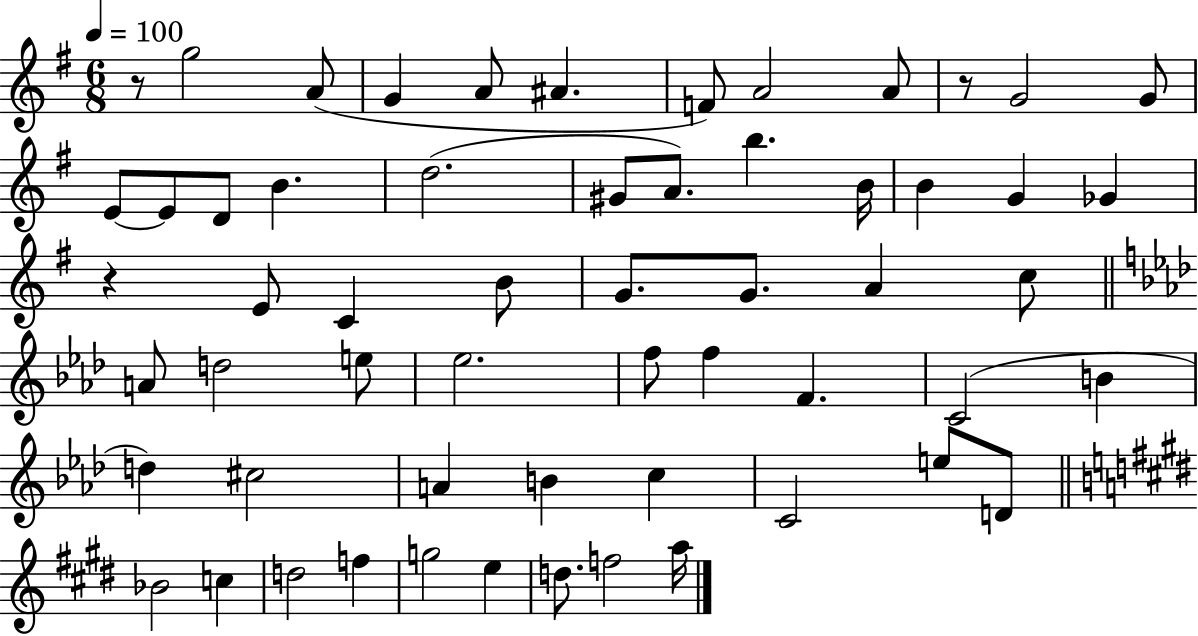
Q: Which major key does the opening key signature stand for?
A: G major